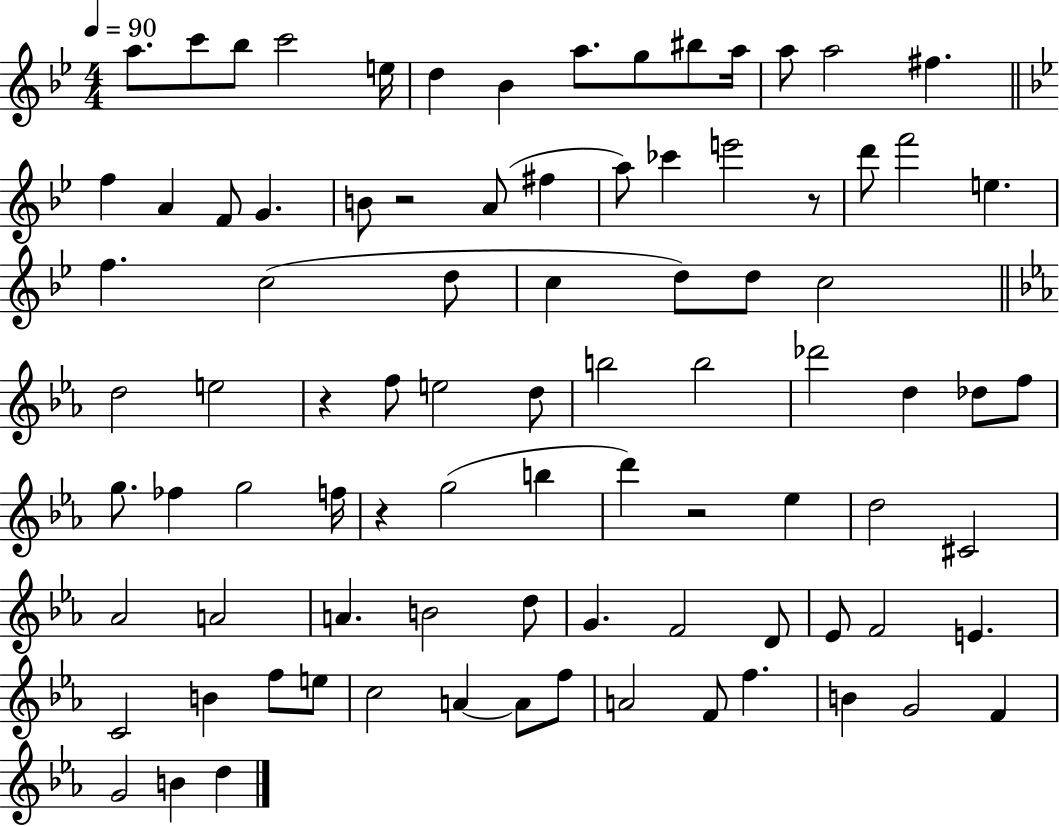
{
  \clef treble
  \numericTimeSignature
  \time 4/4
  \key bes \major
  \tempo 4 = 90
  a''8. c'''8 bes''8 c'''2 e''16 | d''4 bes'4 a''8. g''8 bis''8 a''16 | a''8 a''2 fis''4. | \bar "||" \break \key bes \major f''4 a'4 f'8 g'4. | b'8 r2 a'8( fis''4 | a''8) ces'''4 e'''2 r8 | d'''8 f'''2 e''4. | \break f''4. c''2( d''8 | c''4 d''8) d''8 c''2 | \bar "||" \break \key ees \major d''2 e''2 | r4 f''8 e''2 d''8 | b''2 b''2 | des'''2 d''4 des''8 f''8 | \break g''8. fes''4 g''2 f''16 | r4 g''2( b''4 | d'''4) r2 ees''4 | d''2 cis'2 | \break aes'2 a'2 | a'4. b'2 d''8 | g'4. f'2 d'8 | ees'8 f'2 e'4. | \break c'2 b'4 f''8 e''8 | c''2 a'4~ a'8 f''8 | a'2 f'8 f''4. | b'4 g'2 f'4 | \break g'2 b'4 d''4 | \bar "|."
}